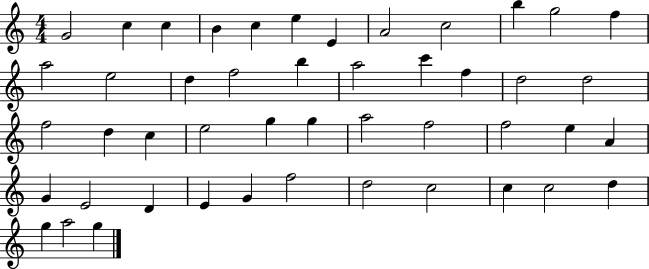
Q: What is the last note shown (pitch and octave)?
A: G5